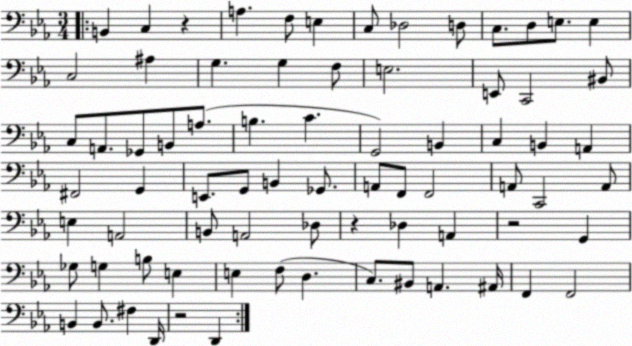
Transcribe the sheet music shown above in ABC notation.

X:1
T:
M:3/4
L:1/8
K:Eb clef=bass
|: =B,,2 C,2 z2 | =A,3 F, =E,2 | C, _D,4 =D, | C,3/2 D, =E,3/2 =E,2 |
C,4 ^A,2 | G,3 G,2 F, | =E,6 | =E,, C,,4 ^B,, |
C, =A,,3/2 _G,, =B,, (=A,3/2 | =B,3 C3 | G,,4) =B,,2 | C,2 =B,,2 =A,,2 |
^F,,4 G,,2 | =E,,3/2 G,, =B,,2 _G,,3/2 | =A,, F,, F,,4 | =A,, C,,4 =A,, |
=E,2 =A,,4 | =B,, =A,,4 _D, | z2 _D,2 =A,,2 | z4 G,,2 |
_G, =G,2 =B, =E,2 | =E,2 (F, D,3 | C,3/2) ^B,, =A,,3 ^A,,/2 | F,,2 F,,4 |
=B,,2 =B,,3/2 ^F,2 D,,/2 | z4 D,,2 :|